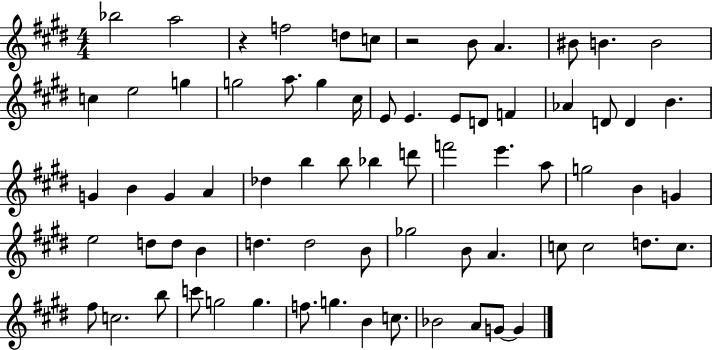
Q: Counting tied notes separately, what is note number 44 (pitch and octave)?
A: D5